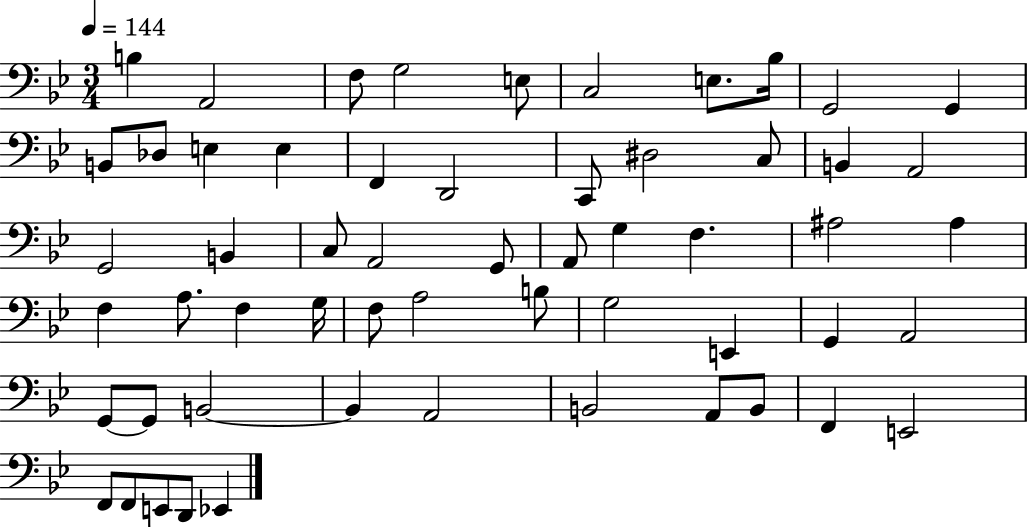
B3/q A2/h F3/e G3/h E3/e C3/h E3/e. Bb3/s G2/h G2/q B2/e Db3/e E3/q E3/q F2/q D2/h C2/e D#3/h C3/e B2/q A2/h G2/h B2/q C3/e A2/h G2/e A2/e G3/q F3/q. A#3/h A#3/q F3/q A3/e. F3/q G3/s F3/e A3/h B3/e G3/h E2/q G2/q A2/h G2/e G2/e B2/h B2/q A2/h B2/h A2/e B2/e F2/q E2/h F2/e F2/e E2/e D2/e Eb2/q